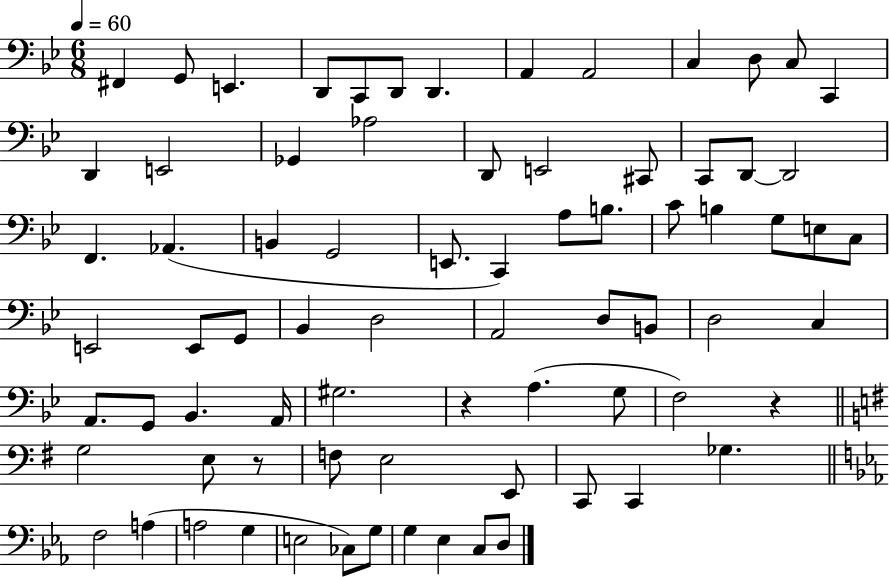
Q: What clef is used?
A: bass